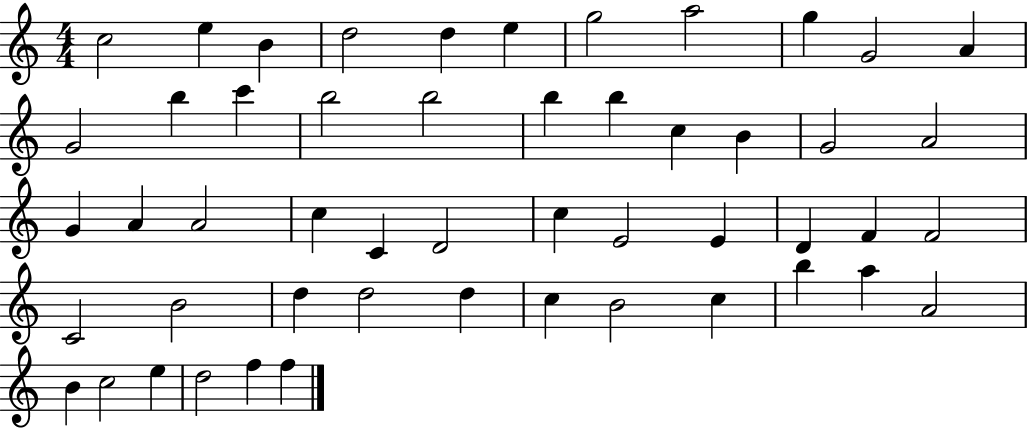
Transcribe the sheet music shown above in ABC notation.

X:1
T:
M:4/4
L:1/8
K:C
c4 e2 B2 | d4 d2 e2 | g4 a4 | g2 G4 A2 |
G4 b2 c'2 | b4 b4 | b2 b2 c2 B2 | G4 A4 |
G2 A2 A4 | c2 C2 D4 | c2 E4 E2 | D2 F2 F4 |
C4 B4 | d2 d4 d2 | c2 B4 c2 | b2 a2 A4 |
B2 c4 e2 | d4 f2 f2 |]